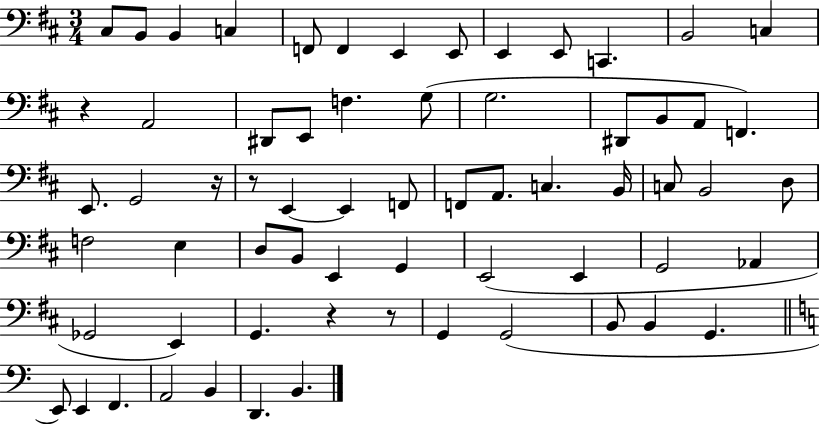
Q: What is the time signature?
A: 3/4